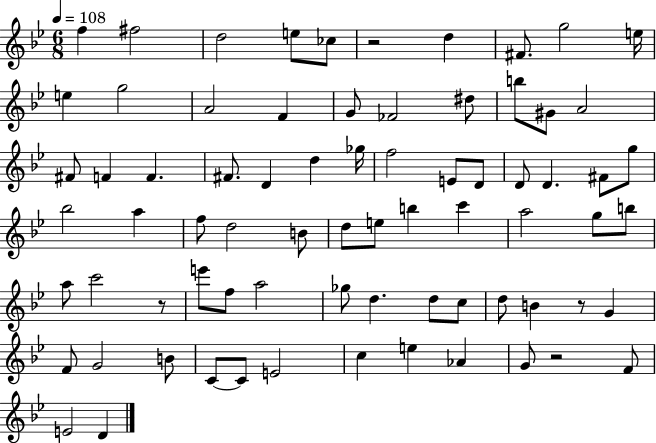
X:1
T:
M:6/8
L:1/8
Q:1/4=108
K:Bb
f2 ^f4 | d4 =e _c | z4 d2 | ^F3/2 g4 =e/2 |
=e2 g4 | A4 F2 | G _F4 ^d | =b ^G A4 |
^F =F2 =F3 | ^F3/2 D2 d2 _g/2 | f4 =E D | D D3 ^F g |
b4 a2 | f d4 =B | d =e =b2 c'2 | a4 g =b |
a c'4 z | =e' f a4 | _g d3 d c | d =B2 z G2 |
F G4 =B | C- C =E4 | c2 =e2 _A2 | G z4 F |
=E4 D2 |]